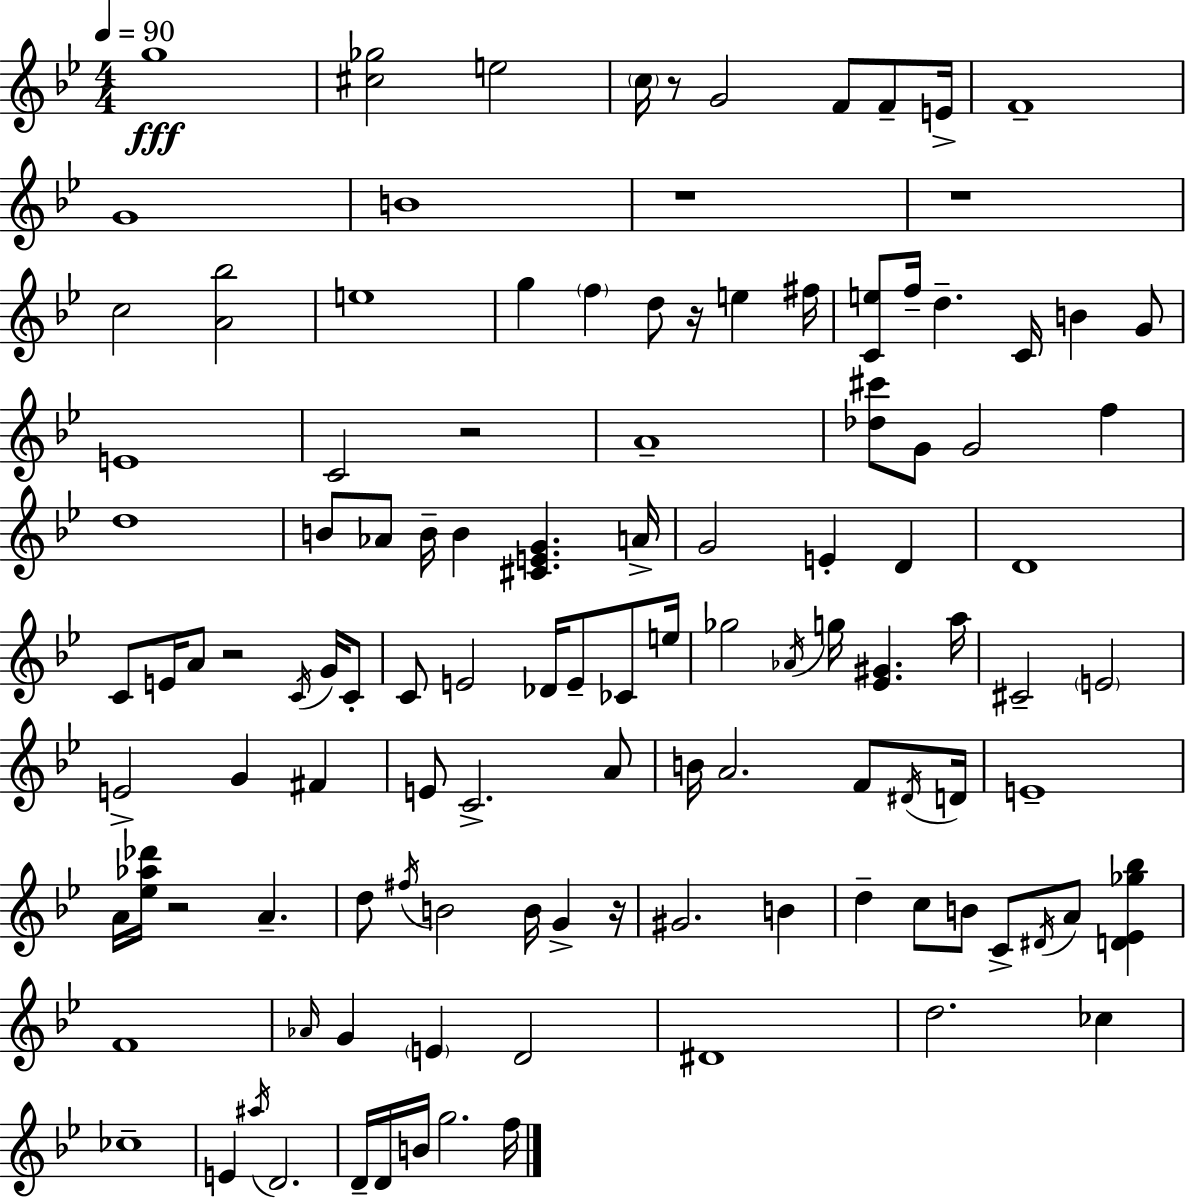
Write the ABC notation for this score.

X:1
T:
M:4/4
L:1/8
Q:1/4=90
K:Bb
!fff!g8 | [^c_g]4 =e4 | c/2 z G4 F !tenuto!F !accent!=E/2 | !tenuto!F8 |
G8 | =B8 | z8 | z8 |
c4 [Ab]4 | =e8 | g2 f2 d z/2 =e2 ^f/2 | [C=e] !tenuto!f/2 !tenuto!d3 C/2 =B2 G |
=E8 | C4 z4 | !tenuto!A8 | [_d^c'] G G4 f2 |
d8 | =B _A !tenuto!=B/2 =B2 [^C=EG]3 !accent!=A/2 | G4 .=E2 D2 | D8 |
C =E/2 A z4 {/C/2} G/2 .C | C =E4 _D/2 !tenuto!=E _C =e/2 | _g4 {/_A/2} =g/2 [E^G]3 =a/2 | !tenuto!^C4 =E4 |
!accent!=E4 G2 ^F2 | =E !accent!C6 A | =B/2 A6 F {/^D/2} =D/2 | !tenuto!=E8 |
A/2 [e_a_d']/2 z4 !tenuto!=A3 | d {/^f/2} =B4 =B/2 !accent!G2 z/2 | ^G6 =B2 | !tenuto!d2 c =B !accent!C {/^D/2} A [=DE_g_b]2 |
F8 | {_A/2} G2 =E2 D4 | ^D8 | d6 _c2 |
!tenuto!_c8 | =E2 {/^a/2} D6 | !tenuto!D/2 D/2 =B/2 g6 f/2 |]